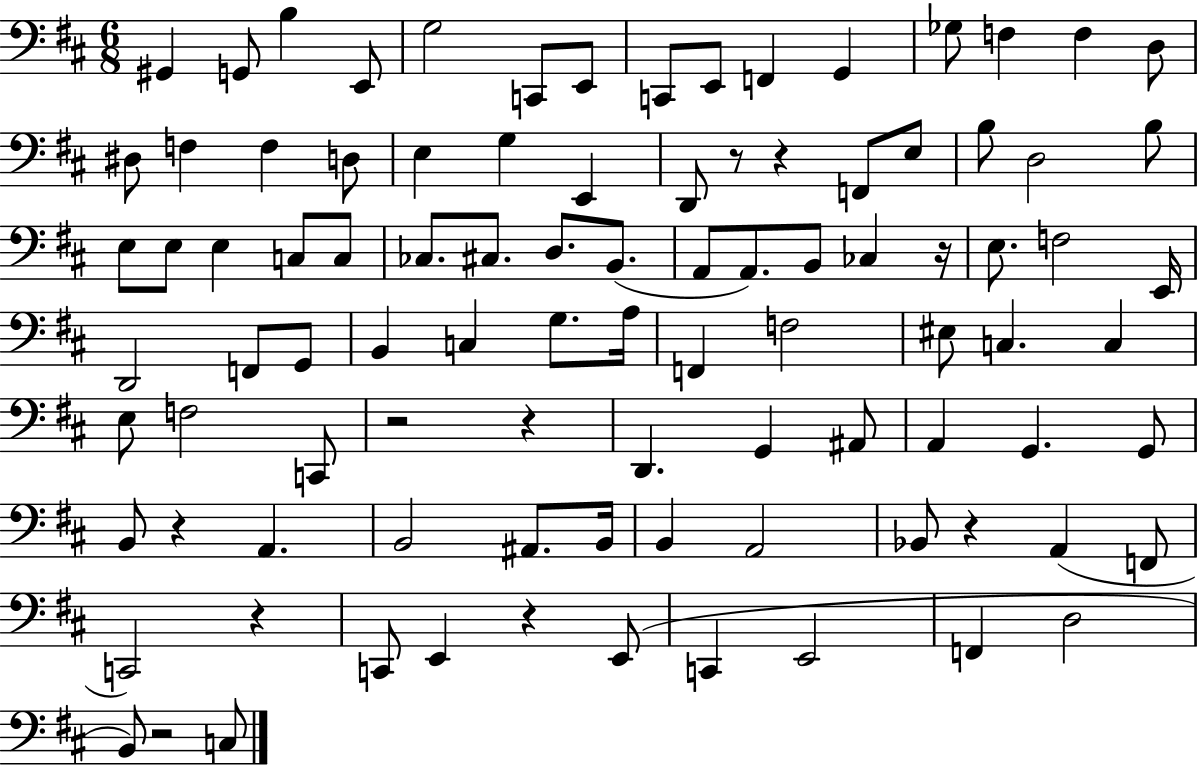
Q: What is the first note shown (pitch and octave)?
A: G#2